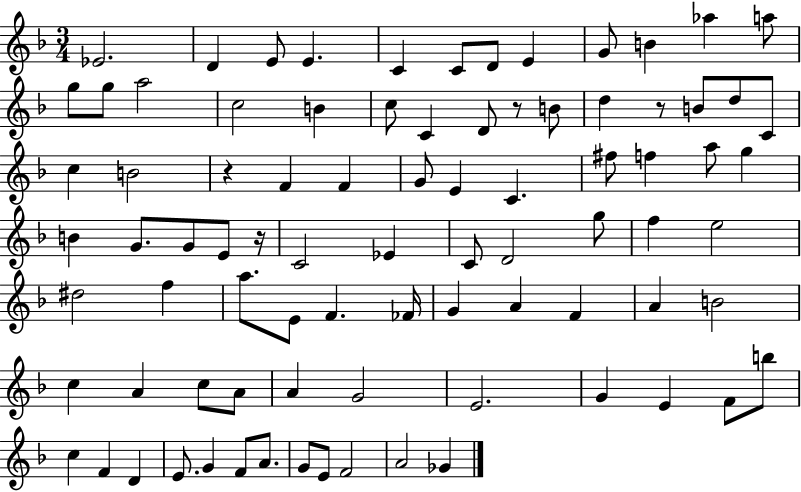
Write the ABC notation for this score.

X:1
T:
M:3/4
L:1/8
K:F
_E6 | D2 E E3 | C2 C D E2 | G =B2 _a2 =a |
g g a4 | c4 =B2 | c C2 D z =B | d2 z =B d C |
c2 =B4 | z2 F2 F2 | G E2 C3 | ^f =f2 a g2 |
=B2 G3/2 G E z/2 | C4 _E2 | C D4 g | f2 e4 |
^d4 f2 | a3/2 E F3 _F/2 | G2 A2 F2 | A2 =B4 |
c2 A2 c A | A2 G4 | E6 | G2 E2 F =b |
c2 F2 D2 | E3/2 G2 F A3/2 | G E F4 | A4 _G2 |]